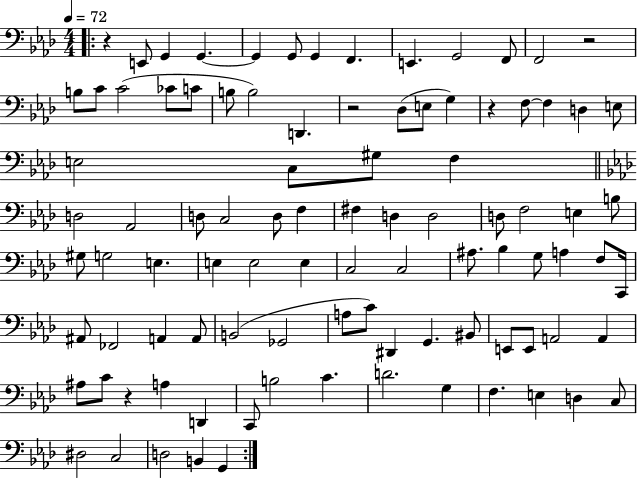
X:1
T:
M:4/4
L:1/8
Q:1/4=72
K:Ab clef=bass
|: z2 =E,, G,,2 G,,3- | G,,2 G,, G,,2 F,,3 | =E,,3 G,,4 F,, | F,,4 z4 |
=B, C (C4 _C =C | =B, =B,4) =D,,3 | z4 (D, =E, G,2) | z2 F,- F,2 =D,2 =E, |
=E,4 C, ^G, F,2 ||
K:Fm clef=bass
=D,4 A,,4 | =D, C,4 =D, F,2 | ^F,2 =D,2 =D,4 | =D, F,4 =E,2 =B, |
^G, =G,4 =E,3 | =E,2 =E,4 =E,2 | C,4 C,4 | ^A,3/2 B,2 G, =A,2 F, C,,/2 |
^A,, _F,,4 =A,,2 =A,, | (=B,,4 _G,,4 | =A, C) ^D,,2 G,,3 ^B,, | =E,, =E,, =A,,4 =A,,2 |
^A, C z2 =A,2 =D,,2 | C,, =B,4 C3 | =D6 G,2 | F,3 =E,2 =D,2 C, |
^D,4 C,4 | =D,4 =B,,2 G,,2 :|